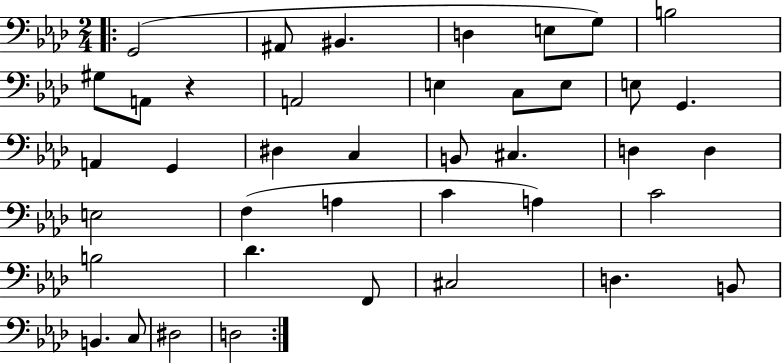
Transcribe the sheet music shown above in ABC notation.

X:1
T:
M:2/4
L:1/8
K:Ab clef=bass
|: (G,,4 | ^A,, ^B,,3 | =D,2 =E, G,) | =B,4 |
^G, =A,, z2 | =A,,4 | =E,2 C, =E, | =E, G,,3 |
=A,,2 G,,2 | ^D,2 C,2 | =B,, ^C,3 | =D,2 =D,2 |
=E,4 | (F,2 =A,2 | C2 =A,2) | C4 |
=B,4 | D3 F,, | ^C,4 | =D,3 =B,, |
=B,,3 C, | ^D,4 | =D,4 :|